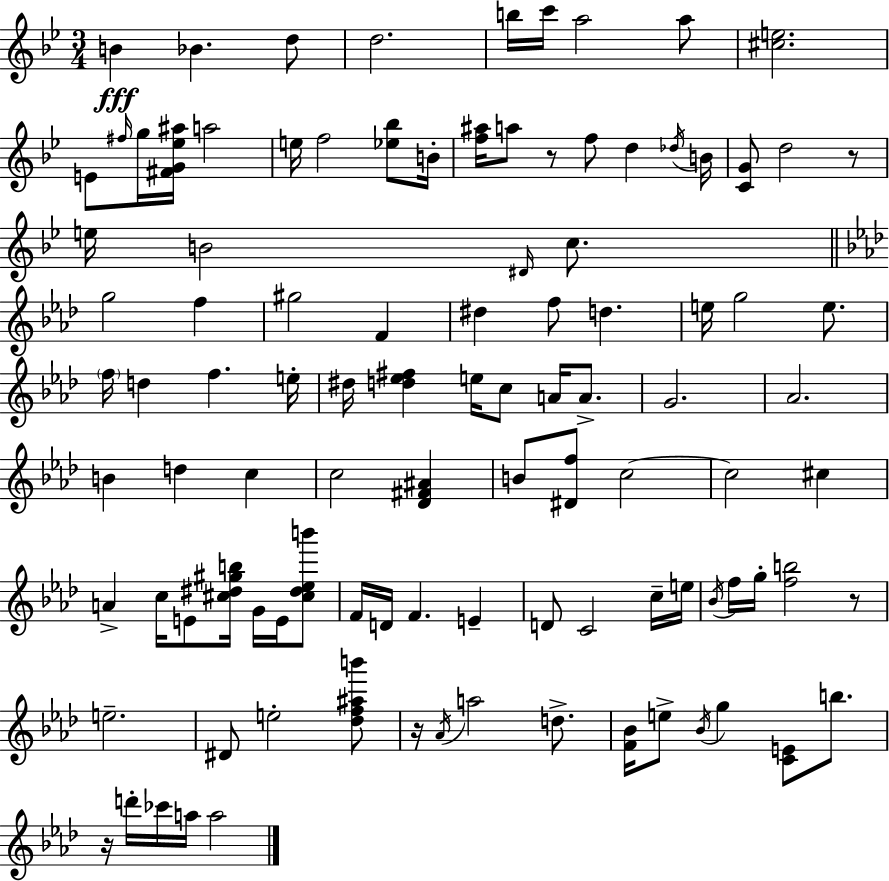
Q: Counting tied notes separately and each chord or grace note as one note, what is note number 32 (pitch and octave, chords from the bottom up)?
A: F5